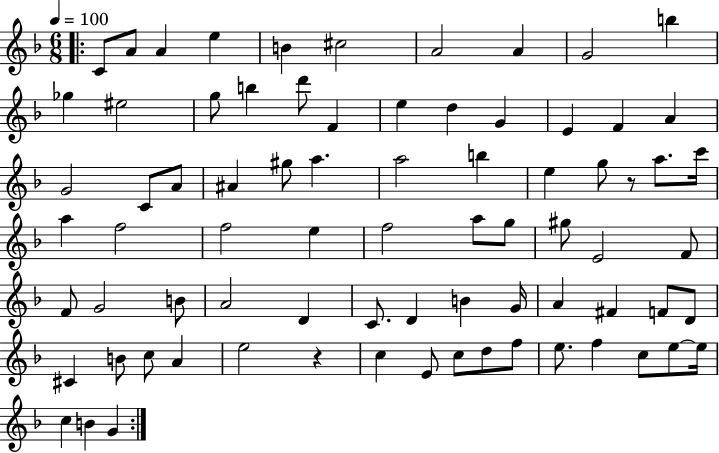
X:1
T:
M:6/8
L:1/8
Q:1/4=100
K:F
|: C A A2 e2 | =B2 ^c4 | A4 A2 | G4 =b2 |
_g2 ^e4 | g =b2 d' F2 | e2 d2 G2 | E2 F2 A2 |
G4 C A | ^A2 ^g =a3 | a4 =b2 | e2 g z a3/2 c'/2 |
a2 f4 | f4 e2 | f4 a g | ^g E4 F |
F G4 =B | A4 D2 | C3/2 D2 =B2 G/2 | A2 ^F2 =F D |
^C2 =B =c A2 | e4 z2 | c2 E c d f | e3/2 f2 c e- e/2 |
c2 =B2 G2 :|